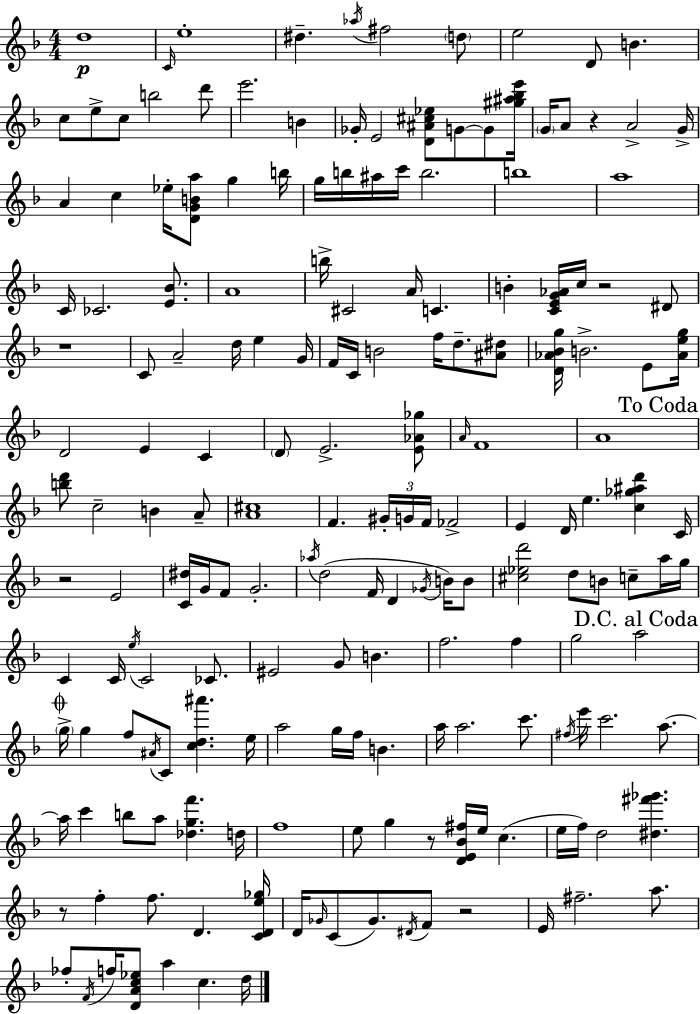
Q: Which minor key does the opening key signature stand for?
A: D minor